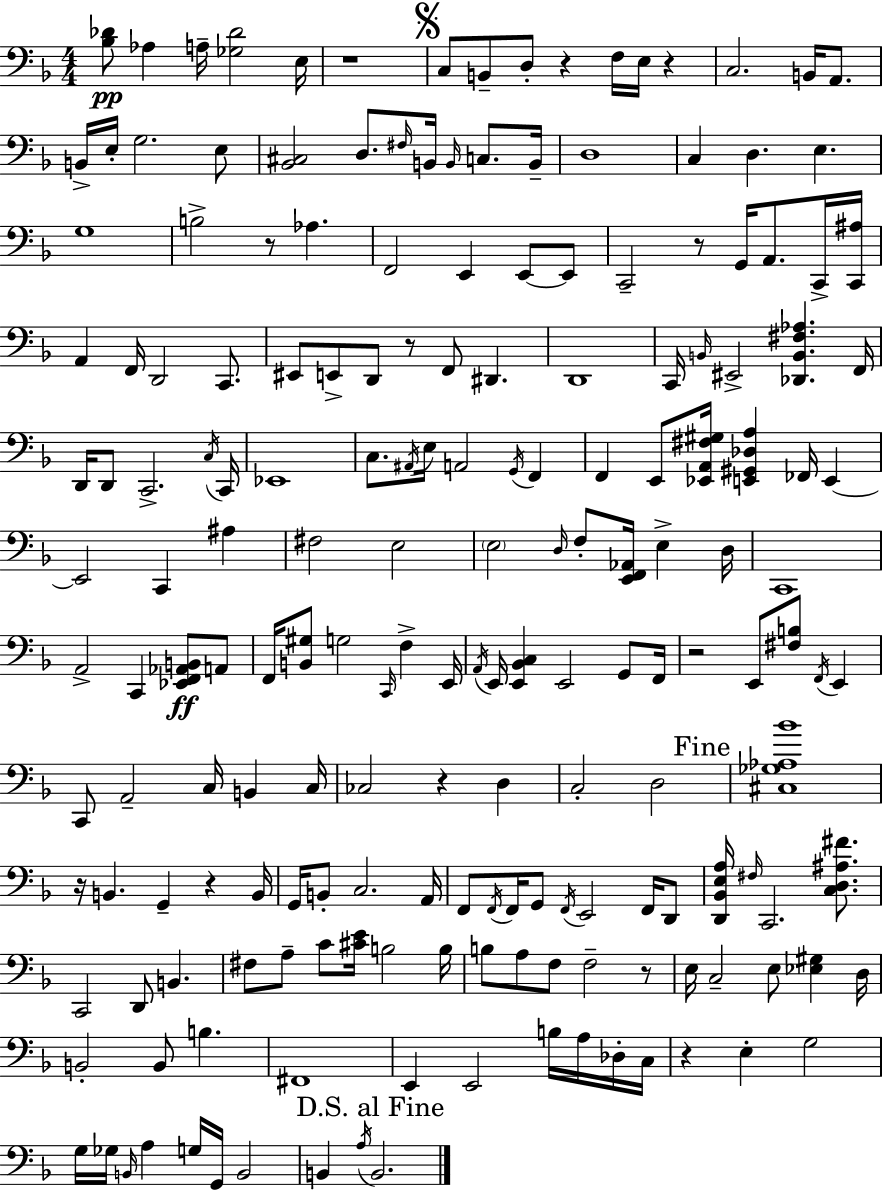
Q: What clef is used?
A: bass